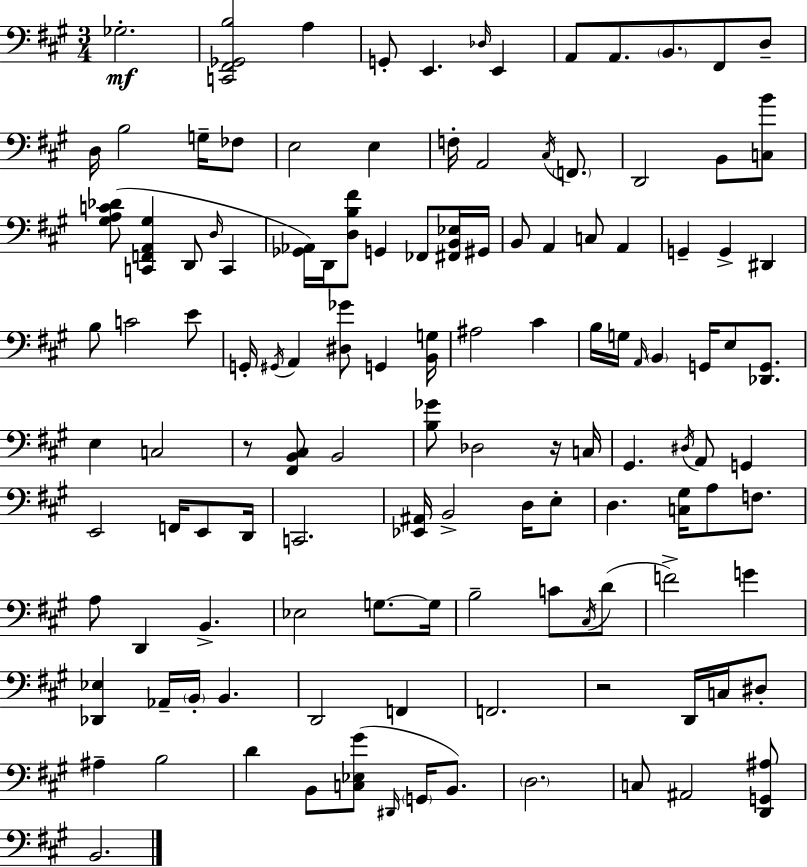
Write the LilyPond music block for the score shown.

{
  \clef bass
  \numericTimeSignature
  \time 3/4
  \key a \major
  ges2.-.\mf | <c, fis, ges, b>2 a4 | g,8-. e,4. \grace { des16 } e,4 | a,8 a,8. \parenthesize b,8. fis,8 d8-- | \break d16 b2 g16-- fes8 | e2 e4 | f16-. a,2 \acciaccatura { cis16 } \parenthesize f,8. | d,2 b,8 <c b'>8 | \break <gis a c' des'>8( <c, f, a, gis>4 d,8 \grace { d16 } c,4 | <ges, aes,>16) d,16 <d b fis'>8 g,4 fes,8 <fis, b, ees>16 gis,16 | b,8 a,4 c8 a,4 | g,4-- g,4-> dis,4 | \break b8 c'2 e'8 | g,16-. \acciaccatura { gis,16 } a,4 <dis ges'>8 g,4 <b, g>16 | ais2 cis'4 | b16 g16 \grace { a,16 } \parenthesize b,4 g,16 e8 <des, g,>8. | \break e4 c2 | r8 <fis, b, cis>8 b,2 | <b ges'>8 des2 r16 c16 | gis,4. \acciaccatura { dis16 } a,8 g,4 | \break e,2 f,16 e,8 d,16 | c,2. | <ees, ais,>16 b,2-> d16 e8-. | d4. <c gis>16 a8 f8. | \break a8 d,4 b,4.-> | ees2 g8.~ g16 | b2-- c'8 \acciaccatura { cis16 }( d'8 | f'2->) g'4 | \break <des, ees>4 aes,16-- \parenthesize b,16-. b,4. | d,2 f,4 | f,2. | r2 d,16 c16 dis8-. | \break ais4-- b2 | d'4 b,8 <c ees gis'>8( \grace { dis,16 } \parenthesize g,16 b,8.) | \parenthesize d2. | c8 ais,2 <d, g, ais>8 | \break b,2. | \bar "|."
}